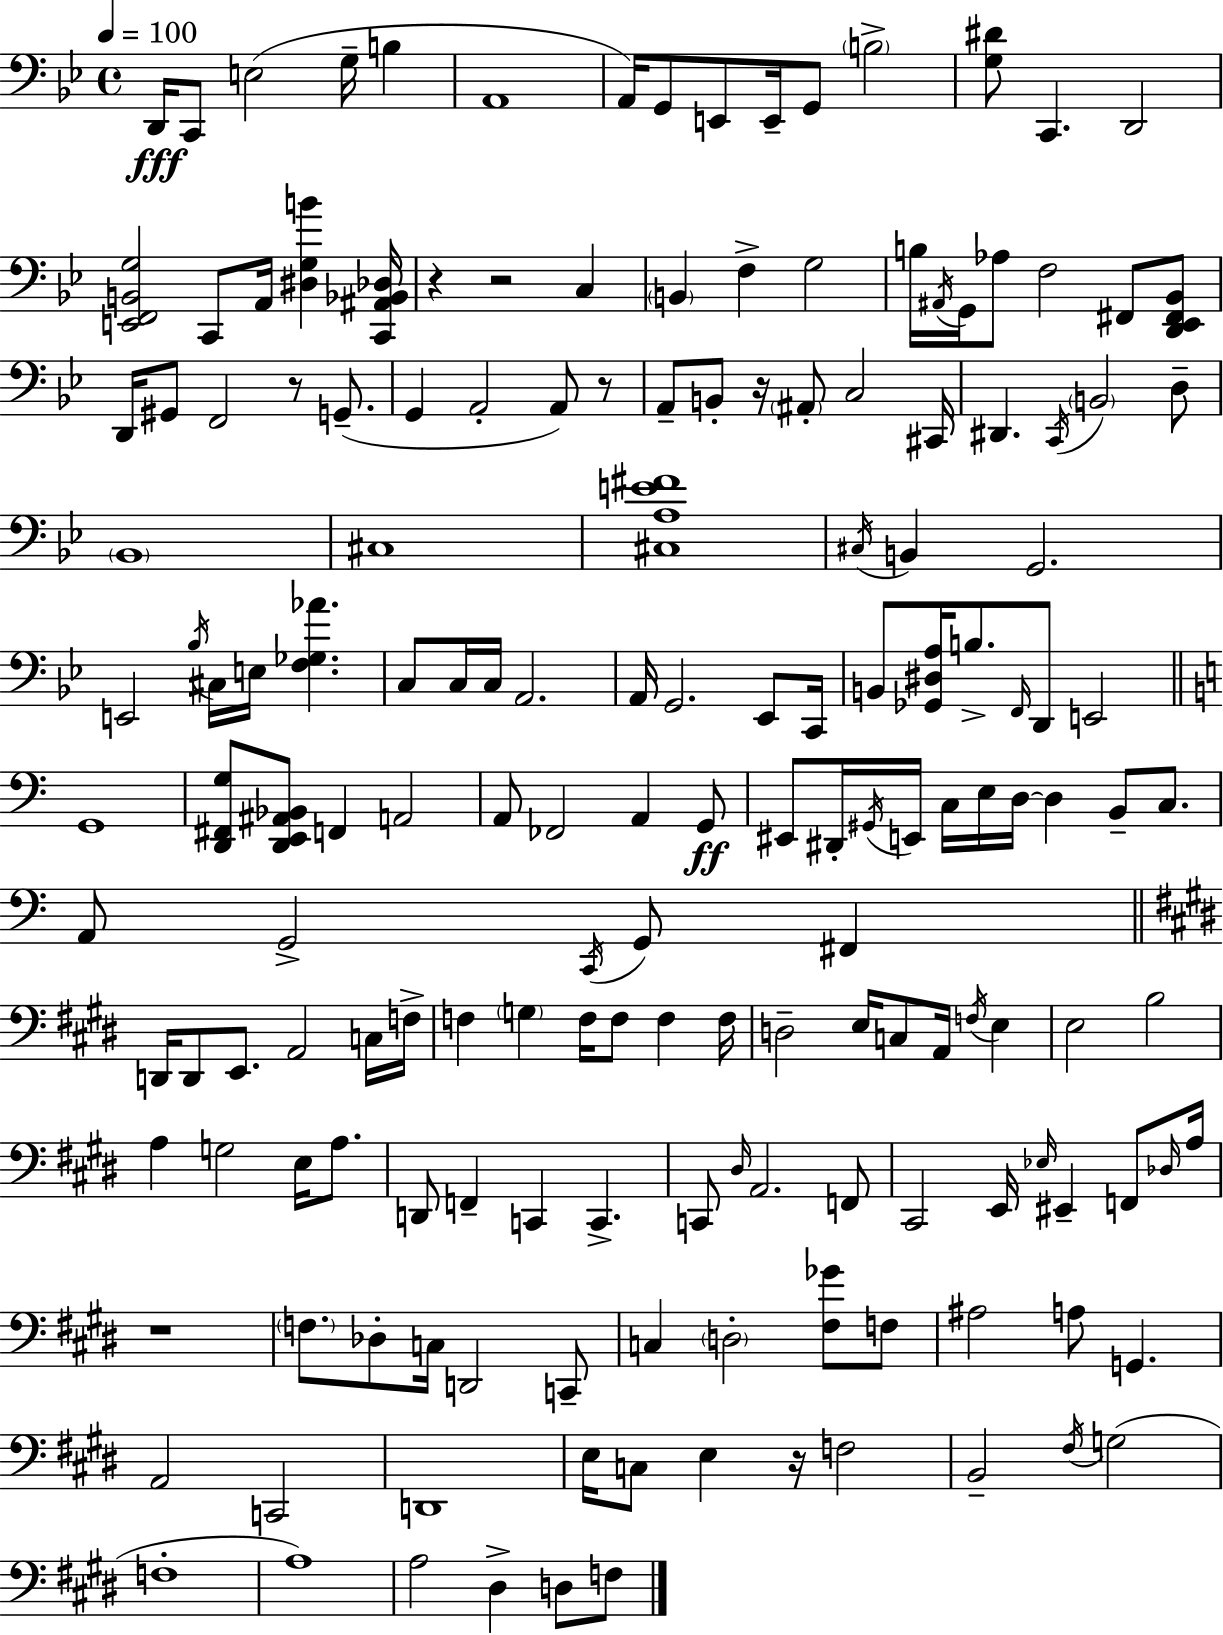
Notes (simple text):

D2/s C2/e E3/h G3/s B3/q A2/w A2/s G2/e E2/e E2/s G2/e B3/h [G3,D#4]/e C2/q. D2/h [E2,F2,B2,G3]/h C2/e A2/s [D#3,G3,B4]/q [C2,A#2,Bb2,Db3]/s R/q R/h C3/q B2/q F3/q G3/h B3/s {A#2/s} G2/s Ab3/e F3/h F#2/e [D2,Eb2,F#2,Bb2]/e D2/s G#2/e F2/h R/e G2/e. G2/q A2/h A2/e R/e A2/e B2/e R/s A#2/e C3/h C#2/s D#2/q. {C2/s} B2/h D3/e Bb2/w C#3/w [C#3,A3,E4,F#4]/w {C#3/s} B2/q G2/h. E2/h {Bb3/s} C#3/s E3/s [F3,Gb3,Ab4]/q. C3/e C3/s C3/s A2/h. A2/s G2/h. Eb2/e C2/s B2/e [Gb2,D#3,A3]/s B3/e. {F2/s} D2/e E2/h G2/w [D2,F#2,G3]/e [D2,E2,A#2,Bb2]/e F2/q A2/h A2/e Fb2/h A2/q G2/e E#2/e D#2/s {G#2/s} E2/s C3/s E3/s D3/s D3/q B2/e C3/e. A2/e G2/h {C2/s} G2/e F#2/q D2/s D2/e E2/e. A2/h C3/s F3/s F3/q G3/q F3/s F3/e F3/q F3/s D3/h E3/s C3/e A2/s {F3/s} E3/q E3/h B3/h A3/q G3/h E3/s A3/e. D2/e F2/q C2/q C2/q. C2/e {D#3/s} A2/h. F2/e C#2/h E2/s {Eb3/s} E#2/q F2/e {Db3/s} A3/s R/w F3/e. Db3/e C3/s D2/h C2/e C3/q D3/h [F#3,Gb4]/e F3/e A#3/h A3/e G2/q. A2/h C2/h D2/w E3/s C3/e E3/q R/s F3/h B2/h {F#3/s} G3/h F3/w A3/w A3/h D#3/q D3/e F3/e